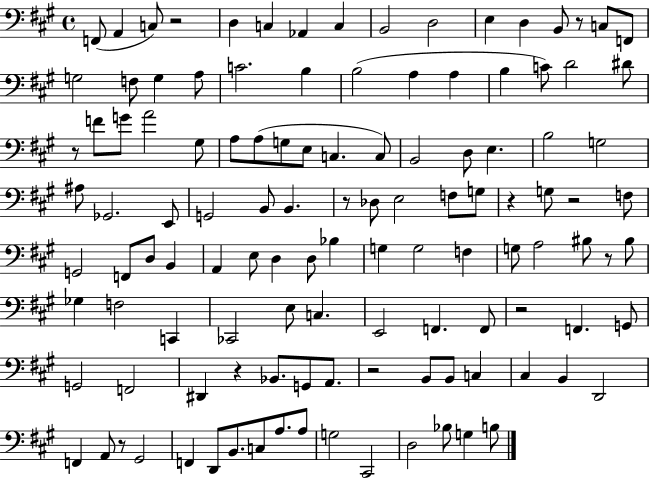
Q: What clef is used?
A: bass